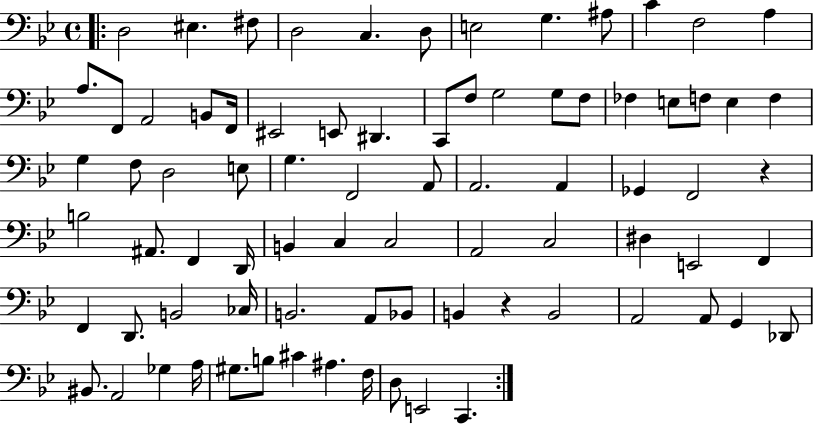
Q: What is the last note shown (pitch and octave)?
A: C2